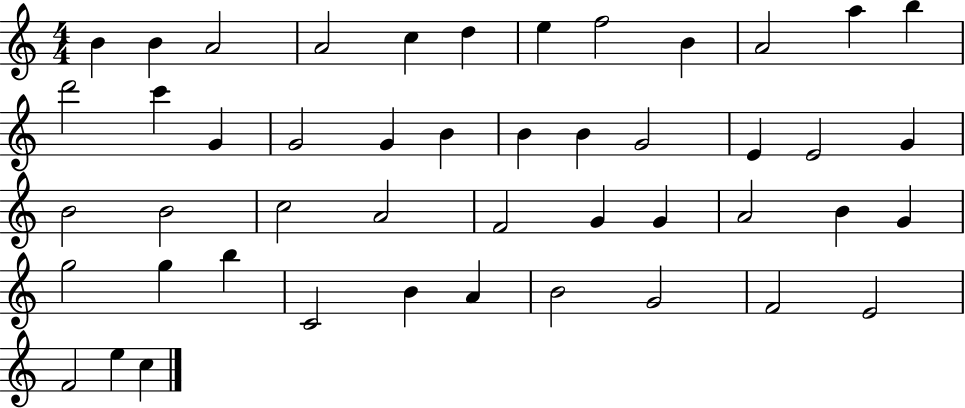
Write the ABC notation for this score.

X:1
T:
M:4/4
L:1/8
K:C
B2 B2 A4 | A4 c2 d2 | e2 f4 B2 | A4 a2 b2 |
d'4 c'2 G2 | G4 G2 B2 | B2 B2 G4 | E2 E4 G2 |
B4 B4 | c4 A4 | F4 G2 G2 | A4 B2 G2 |
g4 g2 b2 | C4 B2 A2 | B4 G4 | F4 E4 |
F4 e2 c2 |]